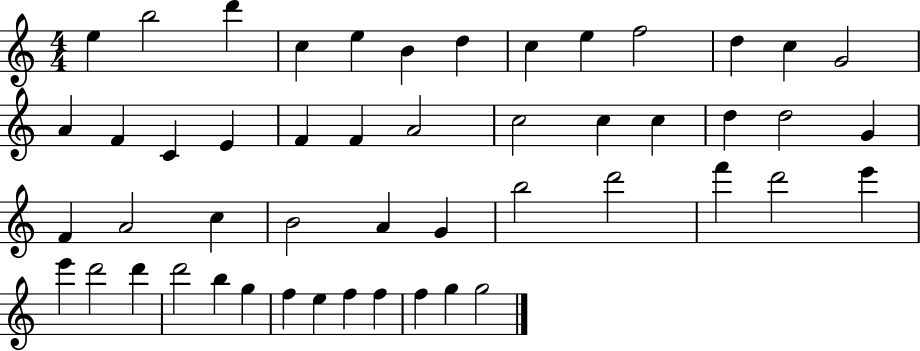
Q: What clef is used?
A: treble